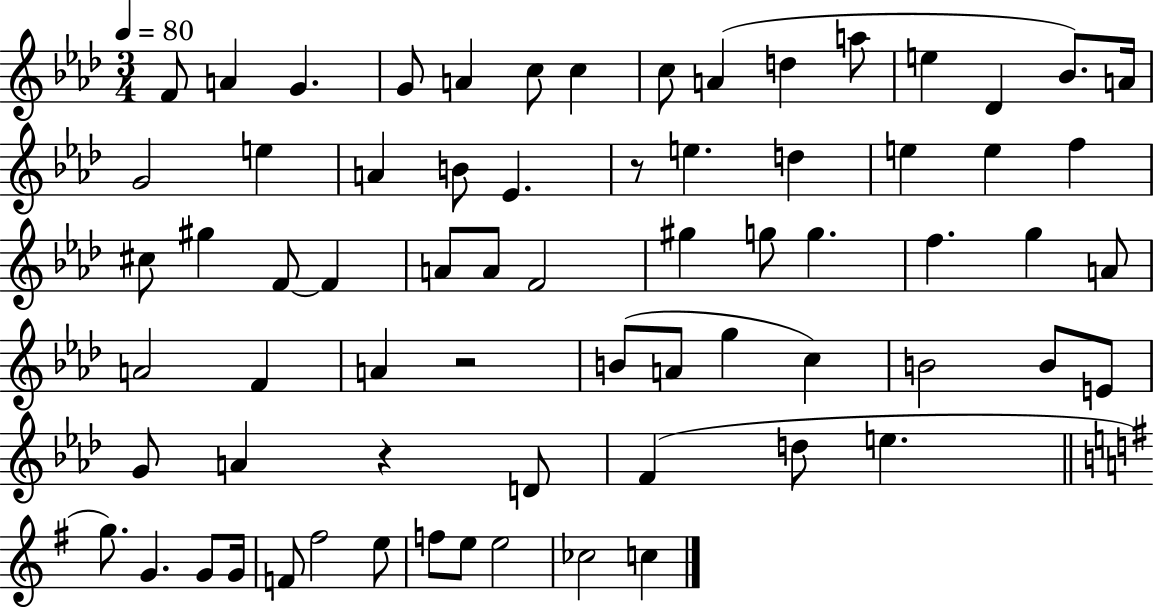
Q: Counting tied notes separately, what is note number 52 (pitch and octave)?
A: F4